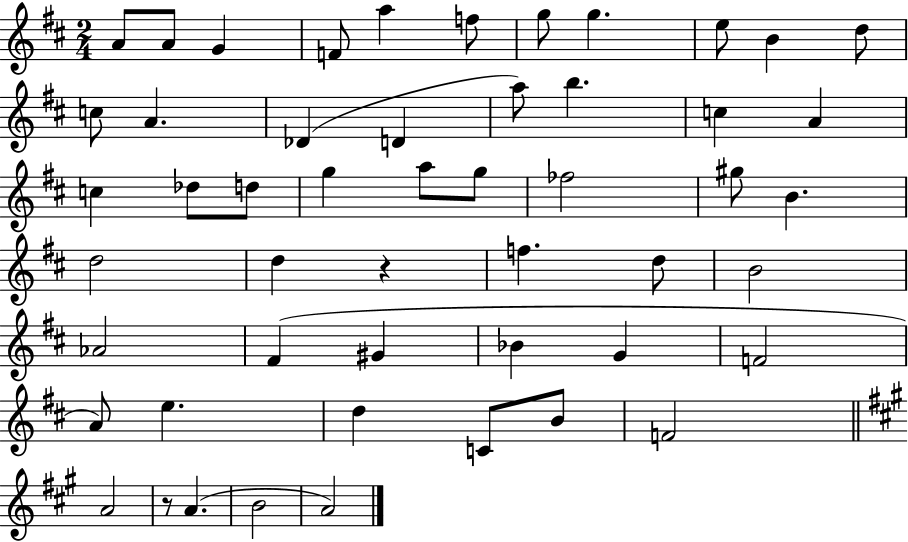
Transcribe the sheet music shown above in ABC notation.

X:1
T:
M:2/4
L:1/8
K:D
A A G2 | =F a2 =f | g g3 | e B2 d |
=c A3 | (_D2 =D2 | a) b3 | =c2 A2 |
=c2 _d =d | g2 a g | _f4 | ^g B3 |
d4 | d2 z2 | =f3 d | B4 |
_A4 | (F2 ^G2 | _B2 G2 | =F4 |
A) e3 | d2 =C B | =F4 ||
K:A
A4 | z (A3 | B4 | A4) |]